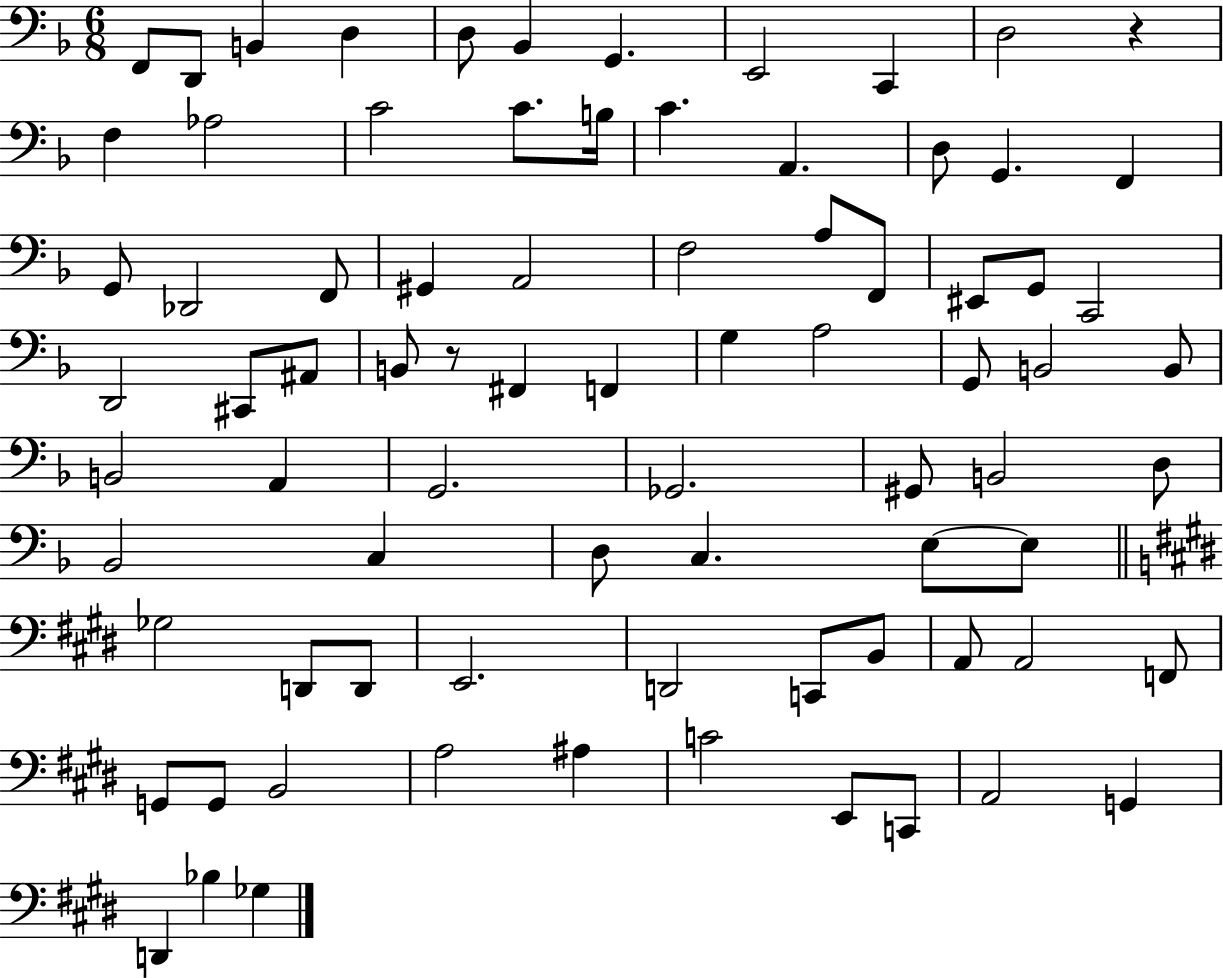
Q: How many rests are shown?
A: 2